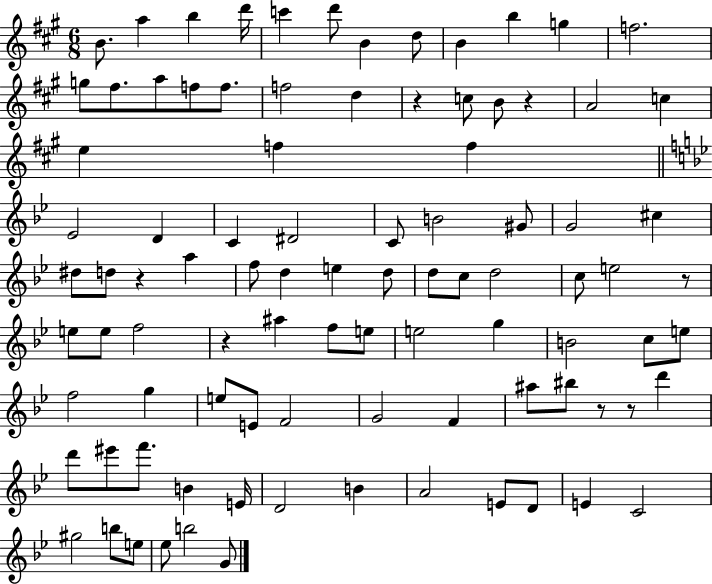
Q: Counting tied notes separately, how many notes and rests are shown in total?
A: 93